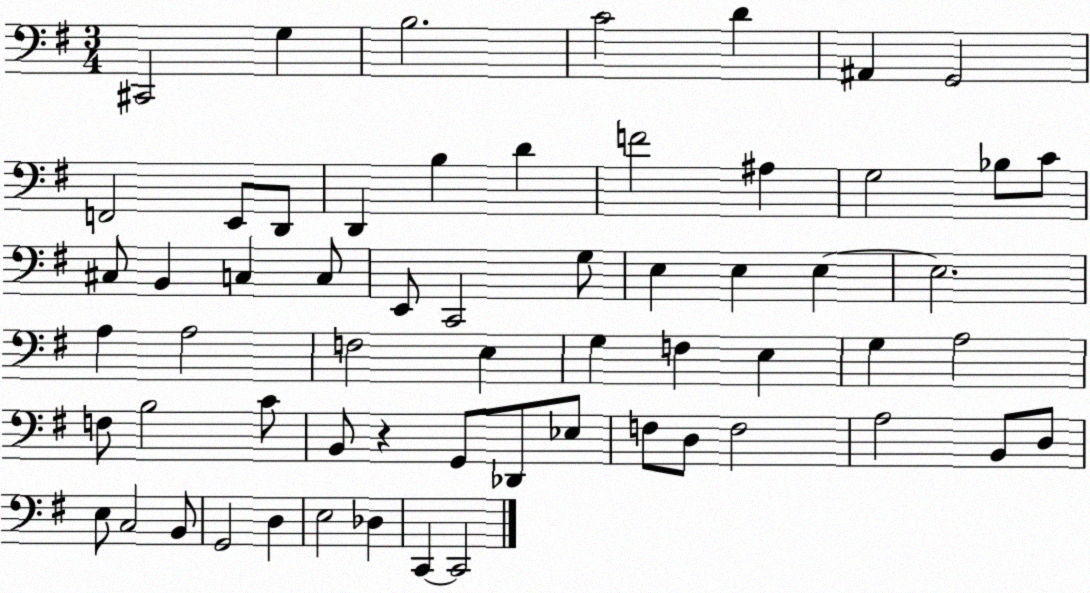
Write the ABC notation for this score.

X:1
T:
M:3/4
L:1/8
K:G clef=bass
^C,,4 G,2 | B,6 | C4 D2 | ^A,,2 G,,4 |
=F,,4 E,, D,, | D,,2 B,2 D2 | =F4 ^A,2 | G,4 _B, C |
^C, B,,2 =C,2 =C, | E,, C,,4 G, | E,2 E,2 E,2- | E,6 |
A,2 A,4 | =F,4 E,2 | G,2 =F,2 E,2 | G,2 A,4 |
=F, B,4 C | B,, z2 G,, _D,, _E, | =F, D, =F,4 | A,4 B,, D, |
E, C,4 B,, | G,,4 D,2 | E,4 _D,2 | C,,2- C,,4 |]